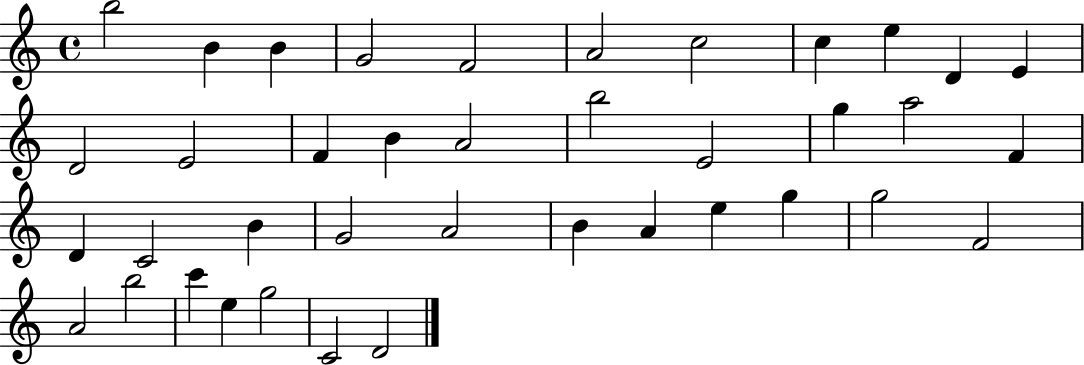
B5/h B4/q B4/q G4/h F4/h A4/h C5/h C5/q E5/q D4/q E4/q D4/h E4/h F4/q B4/q A4/h B5/h E4/h G5/q A5/h F4/q D4/q C4/h B4/q G4/h A4/h B4/q A4/q E5/q G5/q G5/h F4/h A4/h B5/h C6/q E5/q G5/h C4/h D4/h